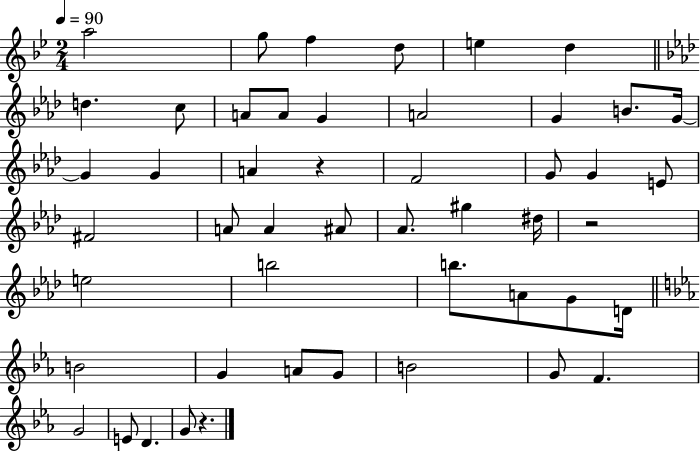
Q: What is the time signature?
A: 2/4